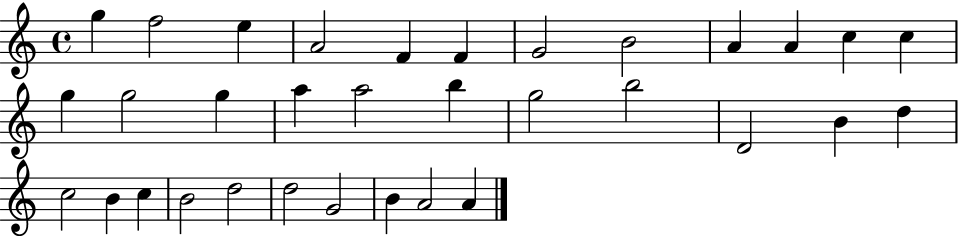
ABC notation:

X:1
T:
M:C
L:1/8
K:C
g2 f4 e2 | A4 F2 F2 | G4 B4 | A2 A2 c2 c2 |
g2 g4 g2 | a2 a4 b2 | g4 b4 | D4 B2 d2 |
c4 B2 c2 | B4 d4 | d4 G4 | B2 A4 A2 |]